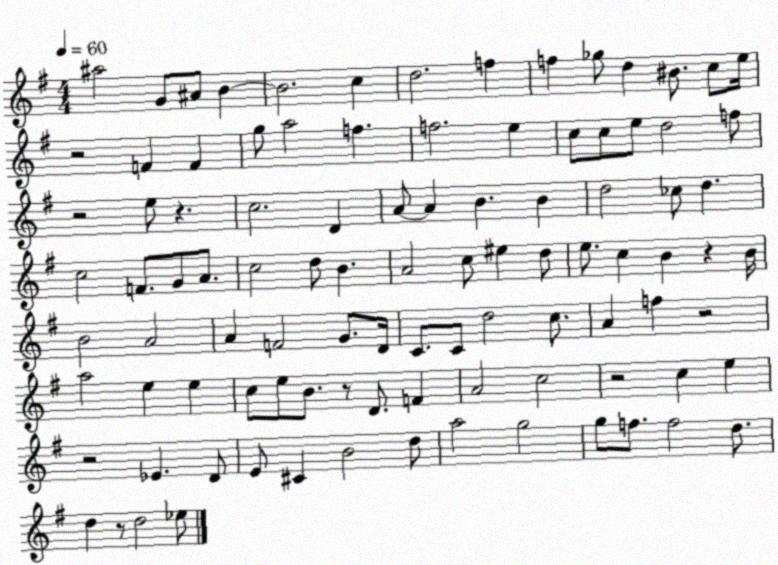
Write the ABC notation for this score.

X:1
T:
M:4/4
L:1/8
Q:1/4=60
K:G
^a4 G ^A B2- | B6 c2 | d6 =f2 | =f2 _g d2 ^B3/2 c e/2 |
z4 =F2 =F2 | g a4 =f3 | =f6 e2 | c c e d4 =f |
z4 e z3 | c6 D2 | A- A2 B3 B2 | d4 _c d3 |
c4 =F3/2 G A3/2 | c4 d B3 | A4 c ^e2 d | e3/2 c2 B2 z2 B/2 |
B4 A4 | A2 =F4 G3/2 D/2 | C3/2 C d4 c3/2 | A2 =f2 z4 |
a4 e2 e2 | c e B3/2 z D3/2 =F2 | A4 c4 | z4 c2 e2 |
z4 _E3 D | E ^C2 B4 d | a4 g4 | g =f3/2 =f4 d3/2 |
d2 z d4 _e |]